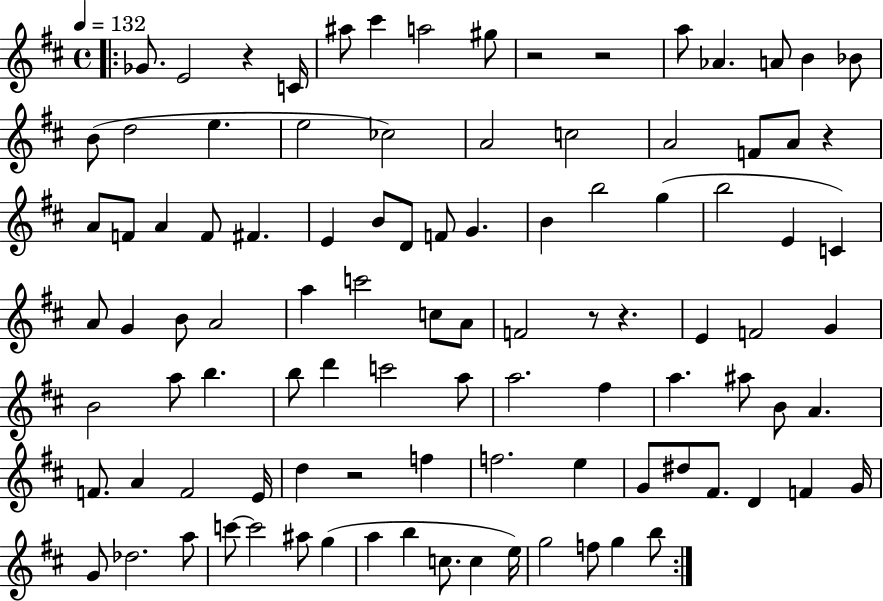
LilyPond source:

{
  \clef treble
  \time 4/4
  \defaultTimeSignature
  \key d \major
  \tempo 4 = 132
  \repeat volta 2 { \bar ".|:" ges'8. e'2 r4 c'16 | ais''8 cis'''4 a''2 gis''8 | r2 r2 | a''8 aes'4. a'8 b'4 bes'8 | \break b'8( d''2 e''4. | e''2 ces''2) | a'2 c''2 | a'2 f'8 a'8 r4 | \break a'8 f'8 a'4 f'8 fis'4. | e'4 b'8 d'8 f'8 g'4. | b'4 b''2 g''4( | b''2 e'4 c'4) | \break a'8 g'4 b'8 a'2 | a''4 c'''2 c''8 a'8 | f'2 r8 r4. | e'4 f'2 g'4 | \break b'2 a''8 b''4. | b''8 d'''4 c'''2 a''8 | a''2. fis''4 | a''4. ais''8 b'8 a'4. | \break f'8. a'4 f'2 e'16 | d''4 r2 f''4 | f''2. e''4 | g'8 dis''8 fis'8. d'4 f'4 g'16 | \break g'8 des''2. a''8 | c'''8~ c'''2 ais''8 g''4( | a''4 b''4 c''8. c''4 e''16) | g''2 f''8 g''4 b''8 | \break }
}